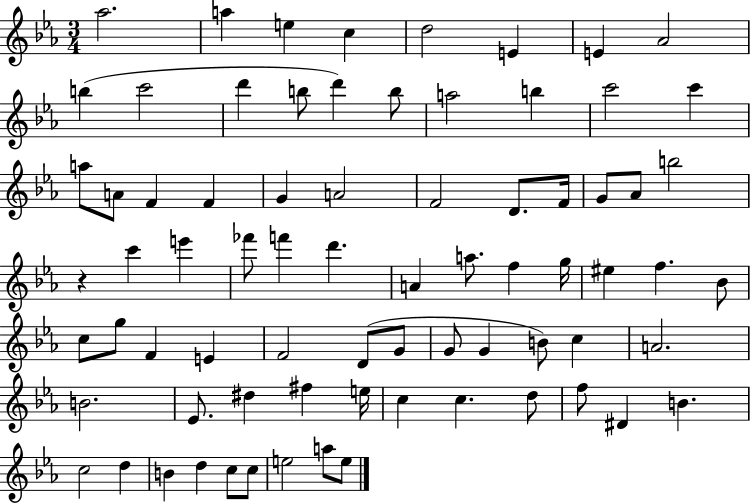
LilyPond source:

{
  \clef treble
  \numericTimeSignature
  \time 3/4
  \key ees \major
  aes''2. | a''4 e''4 c''4 | d''2 e'4 | e'4 aes'2 | \break b''4( c'''2 | d'''4 b''8 d'''4) b''8 | a''2 b''4 | c'''2 c'''4 | \break a''8 a'8 f'4 f'4 | g'4 a'2 | f'2 d'8. f'16 | g'8 aes'8 b''2 | \break r4 c'''4 e'''4 | fes'''8 f'''4 d'''4. | a'4 a''8. f''4 g''16 | eis''4 f''4. bes'8 | \break c''8 g''8 f'4 e'4 | f'2 d'8( g'8 | g'8 g'4 b'8) c''4 | a'2. | \break b'2. | ees'8. dis''4 fis''4 e''16 | c''4 c''4. d''8 | f''8 dis'4 b'4. | \break c''2 d''4 | b'4 d''4 c''8 c''8 | e''2 a''8 e''8 | \bar "|."
}